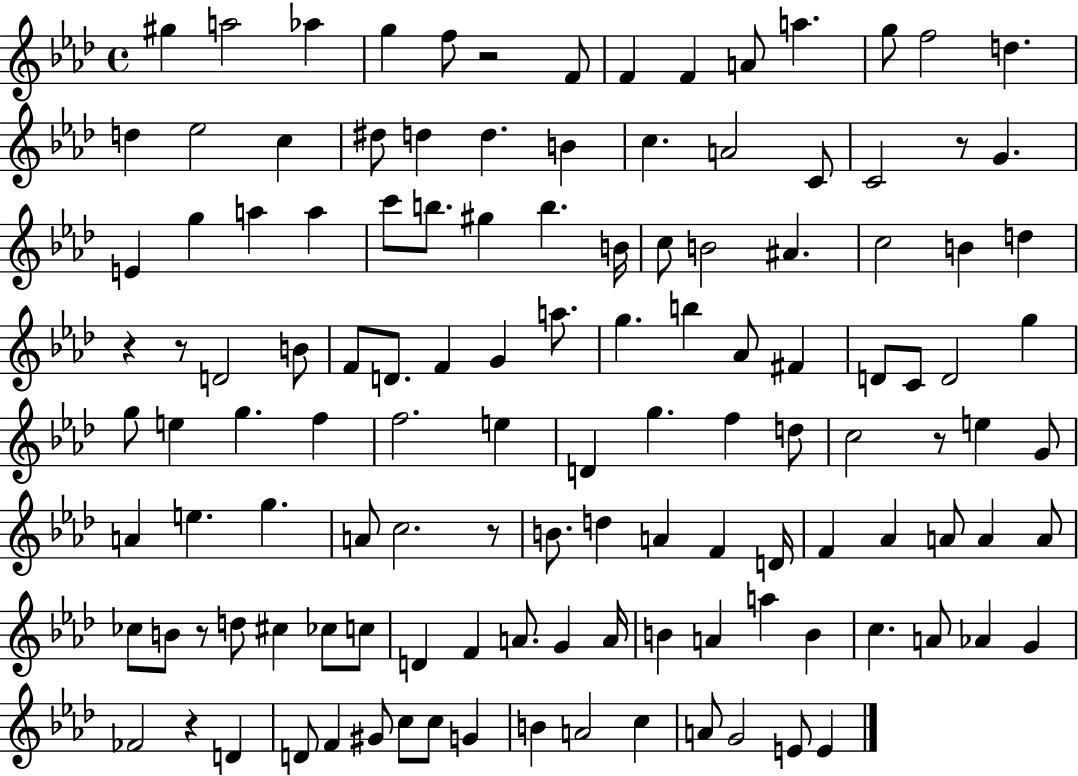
X:1
T:
M:C
L:1/8
K:Ab
^g2 =a4 _a2 | g2 f z4 F | F2 F2 =A =a3 | g f4 =d3 |
=d2 e4 c2 | ^d =d2 =d3 =B2 | c3 =A4 C | C4 z G3 |
=E2 g2 =a2 =a2 | c' =b3/2 ^g2 =b3 =B/2 | c =B4 ^A3 | c4 =B2 =d2 |
z2 z =D4 =B | F =D3/2 F2 G2 =a3/2 | g3 =b2 A ^F2 | =D C =D4 g2 |
g =e2 g3 f2 | f6 =e2 | =D2 g3 f2 =d | c4 z =e2 G |
=A2 =e3 g3 | =A c6 z | =B3/2 =d2 =A2 F2 =D/2 | F2 A2 =A =A2 =A |
_c =B z =d ^c2 _c =c | =D2 F2 =A3/2 G2 =A/2 | =B2 =A2 =a2 =B2 | c3 =A _A2 G2 |
_F4 z2 =D2 | =D F2 ^G c c =G2 | =B2 =A4 c2 | =A G4 =E =E2 |]